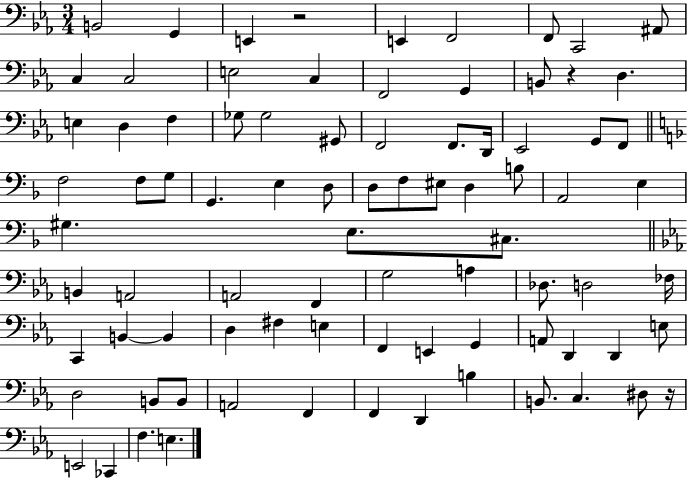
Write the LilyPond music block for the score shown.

{
  \clef bass
  \numericTimeSignature
  \time 3/4
  \key ees \major
  b,2 g,4 | e,4 r2 | e,4 f,2 | f,8 c,2 ais,8 | \break c4 c2 | e2 c4 | f,2 g,4 | b,8 r4 d4. | \break e4 d4 f4 | ges8 ges2 gis,8 | f,2 f,8. d,16 | ees,2 g,8 f,8 | \break \bar "||" \break \key f \major f2 f8 g8 | g,4. e4 d8 | d8 f8 eis8 d4 b8 | a,2 e4 | \break gis4. e8. cis8. | \bar "||" \break \key ees \major b,4 a,2 | a,2 f,4 | g2 a4 | des8. d2 fes16 | \break c,4 b,4~ b,4 | d4 fis4 e4 | f,4 e,4 g,4 | a,8 d,4 d,4 e8 | \break d2 b,8 b,8 | a,2 f,4 | f,4 d,4 b4 | b,8. c4. dis8 r16 | \break e,2 ces,4 | f4. e4. | \bar "|."
}